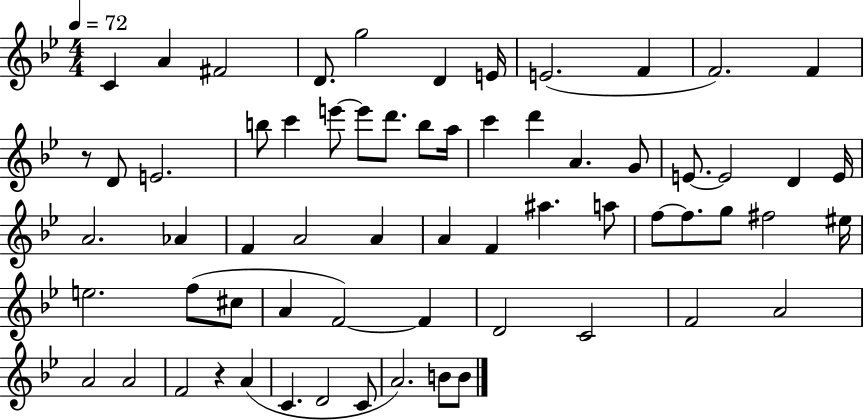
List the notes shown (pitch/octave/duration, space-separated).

C4/q A4/q F#4/h D4/e. G5/h D4/q E4/s E4/h. F4/q F4/h. F4/q R/e D4/e E4/h. B5/e C6/q E6/e E6/e D6/e. B5/e A5/s C6/q D6/q A4/q. G4/e E4/e. E4/h D4/q E4/s A4/h. Ab4/q F4/q A4/h A4/q A4/q F4/q A#5/q. A5/e F5/e F5/e. G5/e F#5/h E#5/s E5/h. F5/e C#5/e A4/q F4/h F4/q D4/h C4/h F4/h A4/h A4/h A4/h F4/h R/q A4/q C4/q. D4/h C4/e A4/h. B4/e B4/e